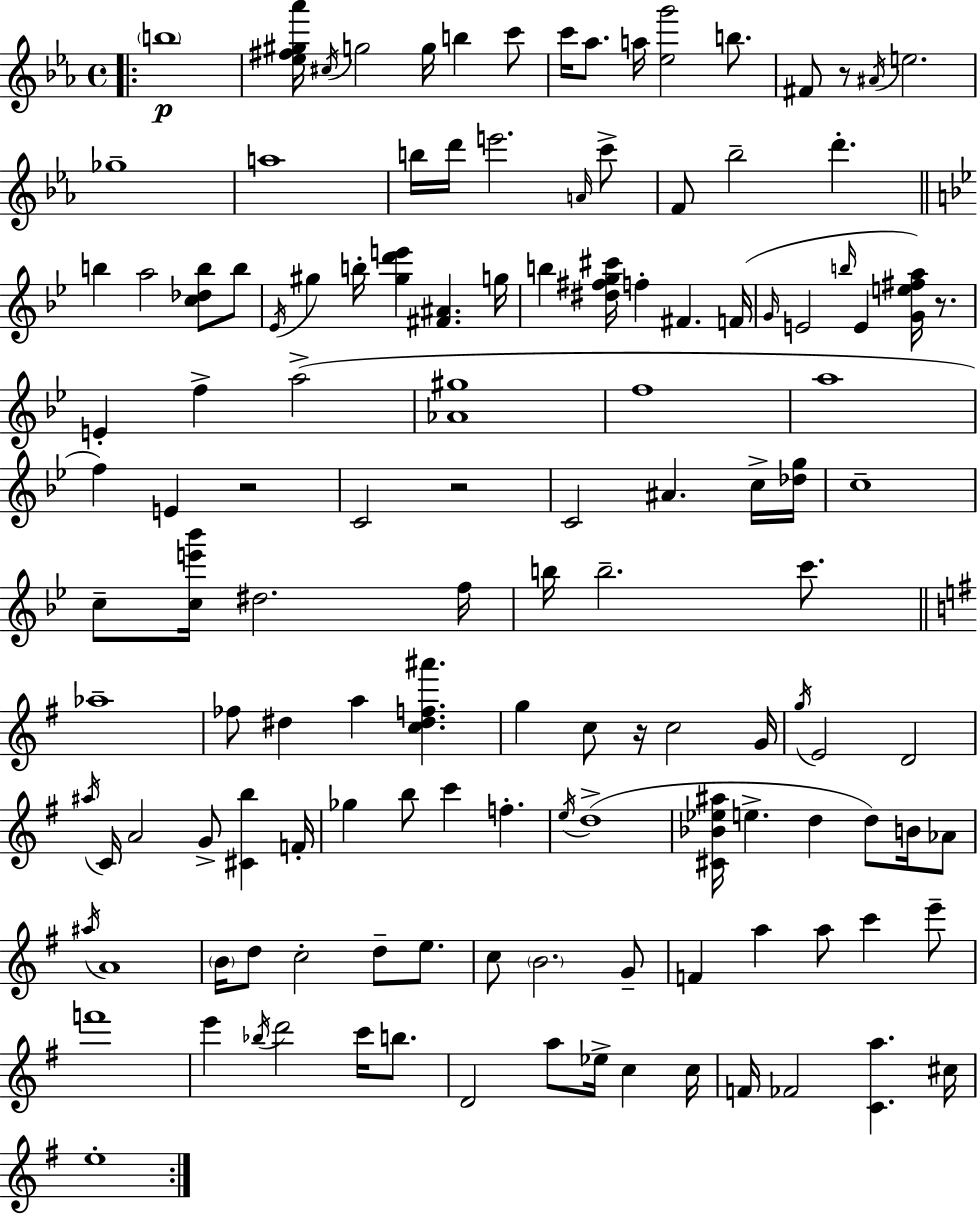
X:1
T:
M:C
L:1/8
K:Cm
|: !p!=b8 | [e^f^ga']/2 {/^c/2} =g4 =g/2 =b2 =c' | c'/2 a3/2 =a/2 [eg']4 =b3/2 | ^F z {/^A/2} =e6 |
!tenuto!_g8 | =a8 | =b/2 d'/2 =e'6 {=A/2} !accent!c' | F !tenuto!b4 .d'3 ||
K:Bb
=b2 a4 [c_d=b] =b | {/E/2} ^g2 .=b/2 [^gd'=e']2 [^F^A]3 =g/2 | =b2 [^d^fg^c']/2 .=f2 ^F3 (=F/2 | {G/2} =E4 {=b/2} =E2 [G=e^fa]/2) z3/2 |
.=E2 !accent!f2 (!accent!a4 | [_A^g]8 | f8 | a8 |
f2) =E2 z4 | C4 z4 | C4 ^A3 !accent!c/2 [_dg]/2 | !tenuto!c8 |
!tenuto!c [c=e'b']/2 ^d6 f/2 | =b/2 !tenuto!=b6 c'3/2 ||
K:G
!tenuto!_a8 | _f ^d2 a2 [c^d=f^a']3 | g2 c z/2 c4 G/2 | {/g/2} E4 D4 |
{/^a/2} C/2 =A4 !accent!G [^Cb]2 .=F/2 | _g2 b c'2 .=f3 | {/e/2} (!accent!d8 | [^C_B_e^a]/2 !accent!=e3 d2 d) =B/2 _A |
{/^a/2} =A8 | B/2 d .c4 !tenuto!d e3/2 | c B6 !tenuto!G | =F2 a2 a c'2 !tenuto!e' |
=f'8 | e'2 {/_b/2} d'4 c'/2 =b3/2 | D4 a !accent!_e/2 c2 c/2 | =F/2 _F4 [Ca]3 ^c/2 |
.e8 :|